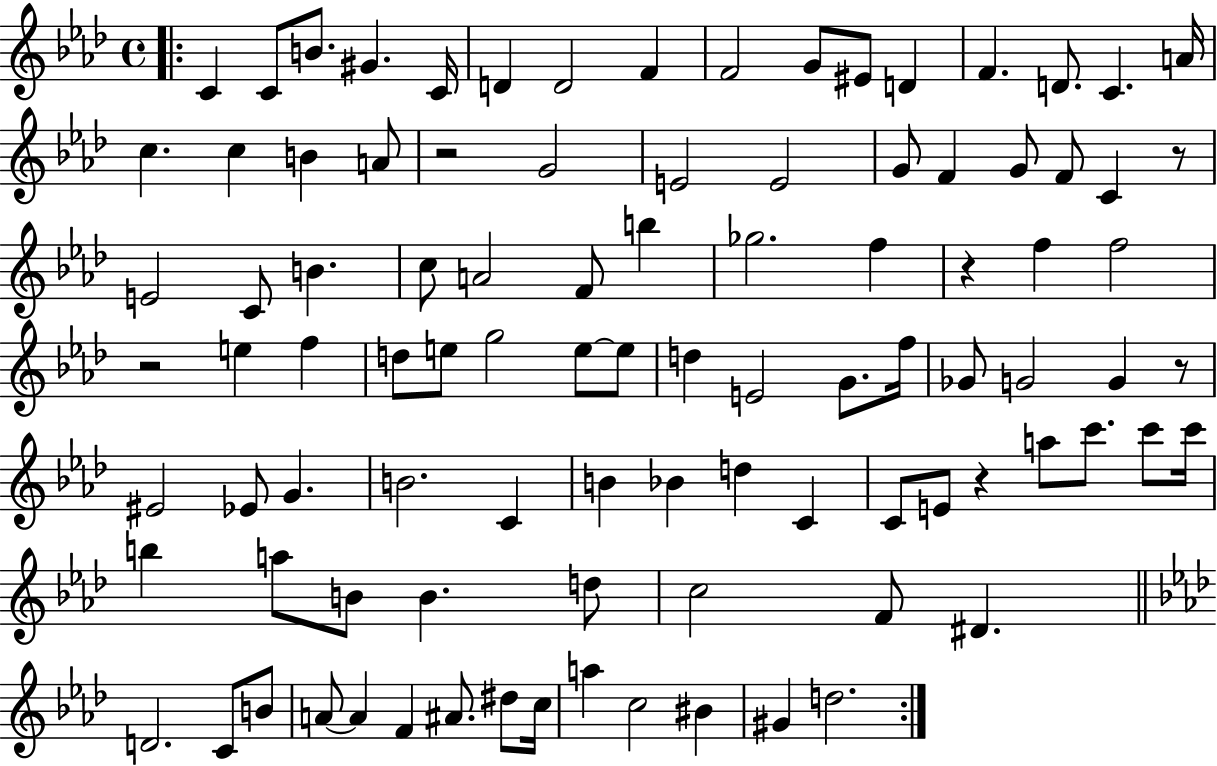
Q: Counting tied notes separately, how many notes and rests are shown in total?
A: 96